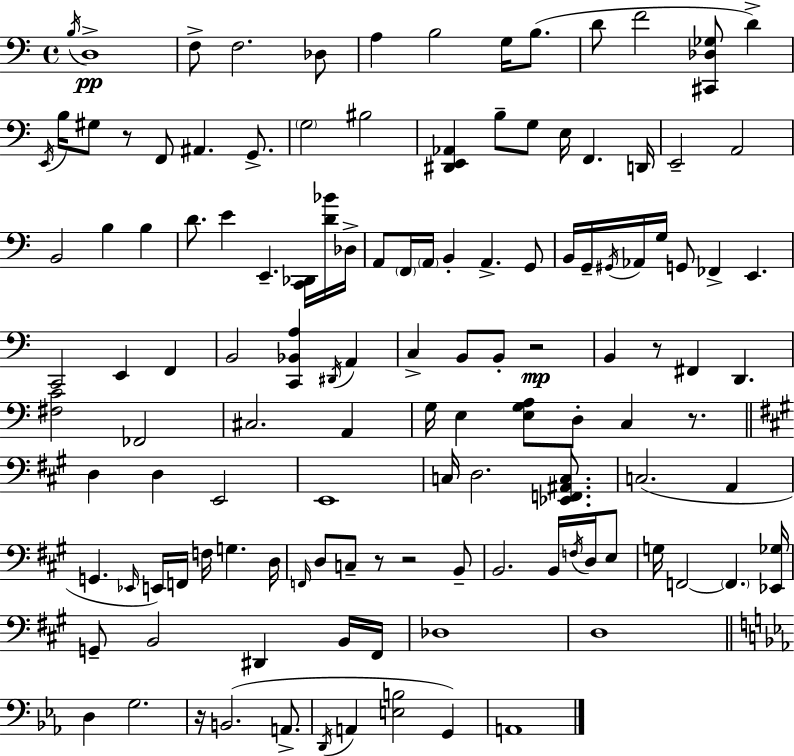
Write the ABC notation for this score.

X:1
T:
M:C
L:1/8
K:Am clef=bass
{/B,/2} !pp!!accent!D,8 | !accent!F, F,6 _D, | A,2 B,4 G,/2 (B,3/2 | D F4 [^C,,_D,_G,] !accent!=D2) |
{/E,,/2} B,/2 ^G, z F,, ^A,,3 !accent!=G,,3/2 | G,4 ^B,4 | [^D,,E,,_A,,]2 !tenuto!B, G, E,/2 F,,3 =D,,/2 | !tenuto!E,,4 A,,4 |
B,,4 B,2 B,2 | D3/2 E2 !tenuto!E,,3 [C,,_D,,]/2 [=D_B]/2 !accent!_D,/2 | A,, F,,/2 A,,/2 .B,,2 !accent!A,,3 G,, | B,,/2 !tenuto!G,,/2 {/^G,,/2} _A,,/2 =G,/2 =G,, !accent!_F,,2 E,,3 |
C,,4 E,,2 F,,2 | B,,4 [C,,_B,,A,]2 {/^D,,/2} A,,2 | !accent!C,2 B,, .B,, !mp!z4 | B,,2 z ^F,,2 D,,3 |
[^F,C]4 _F,,4 | ^C,6 A,,2 | G,/2 E,2 [E,G,A,] .D, C,2 z3/2 ||
K:A clef=bass
D,2 D,2 E,,4 | E,,8 | =C,/2 D,6 [_E,,=F,,^A,,=C,]3/2 | (=C,6 A,,2 |
=G,,3 {_E,,/2} =E,,/2) =F,,/2 =F,/2 =G,3 D,/2 | {=F,,/2} D, !tenuto!=C, z z4 !tenuto!B,, | B,,6 B,,/2 {/=F,/2} D,/2 E, | =G,/2 =F,,4- =F,,3 [_E,,_G,]/2 |
!tenuto!=G,, B,,4 ^D,,2 B,,/2 F,,/2 | _D,8 | D,8 ||
K:Eb clef=bass
D,2 G,6 | z/2 (=B,,6 !accent!=A,,3/2 | {/D,,/2} =A,,2 [=E,=B,]4 G,,2) | =A,,8 |]